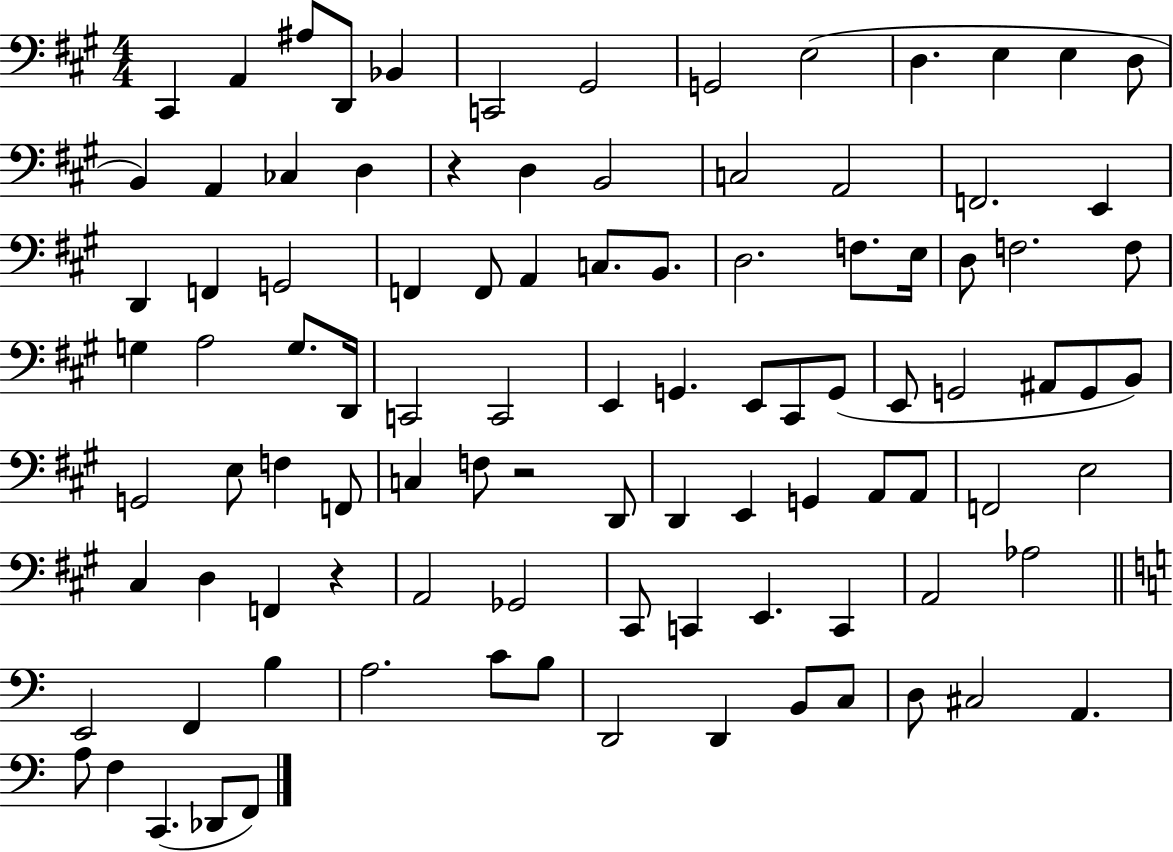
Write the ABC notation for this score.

X:1
T:
M:4/4
L:1/8
K:A clef=bass
C,,2 A,,2 ^A, D,, _B,,2 | =C,,4 G,,4 | =G,,4 (E,4 | D,3 E,2 E,2 D, |
B,,2) A,,2 _C,2 D,2 | z2 D,2 B,,4 | =C,4 A,,4 | =F,,6 E,,2 |
D,,2 =F,,2 =G,,4 | =F,,2 =F,, A,,2 =C,3/2 B,,3/2 | D,6 =F,3/2 E,/2 | D, =F,6 =F, |
=G,2 A,4 =G,3/2 D,,/2 | =C,,4 =C,,4 | E,,2 =G,,3 E,, C,, (=G,, | E,, =G,,4 ^A,, =G,, B,,) |
=G,,4 E, =F,2 =F,, | =C,2 =F, z4 D,, | D,,2 E,,2 =G,,2 A,, A,, | =F,,4 E,4 |
C,2 D,2 =F,,2 z2 | A,,4 _G,,4 | C,, =C,,2 E,,3 =C,,2 | A,,4 _A,4 ||
K:C clef=bass
E,,4 F,,2 B,2 | A,6 C B, | D,,4 D,,2 B,, C, | D, ^C,4 A,,3 |
A, F,2 (C,,3 _D,, F,,) |]